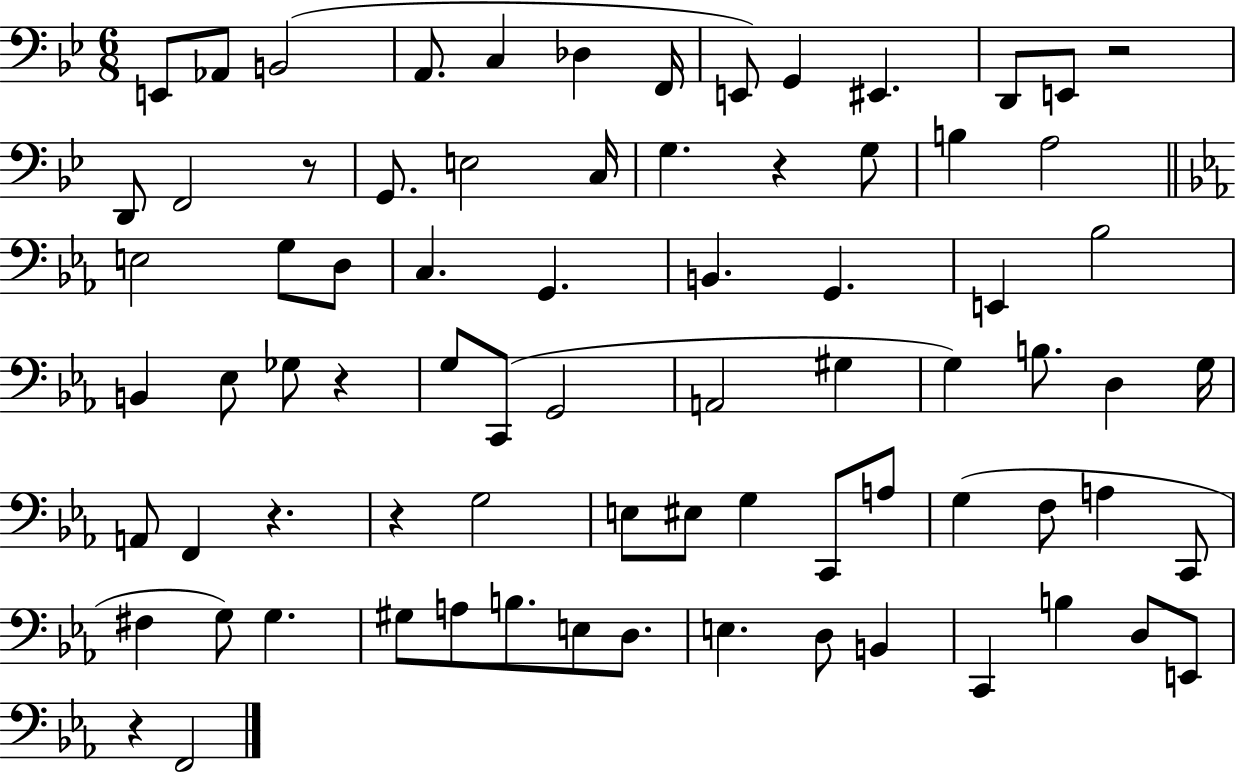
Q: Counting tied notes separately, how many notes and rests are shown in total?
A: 77